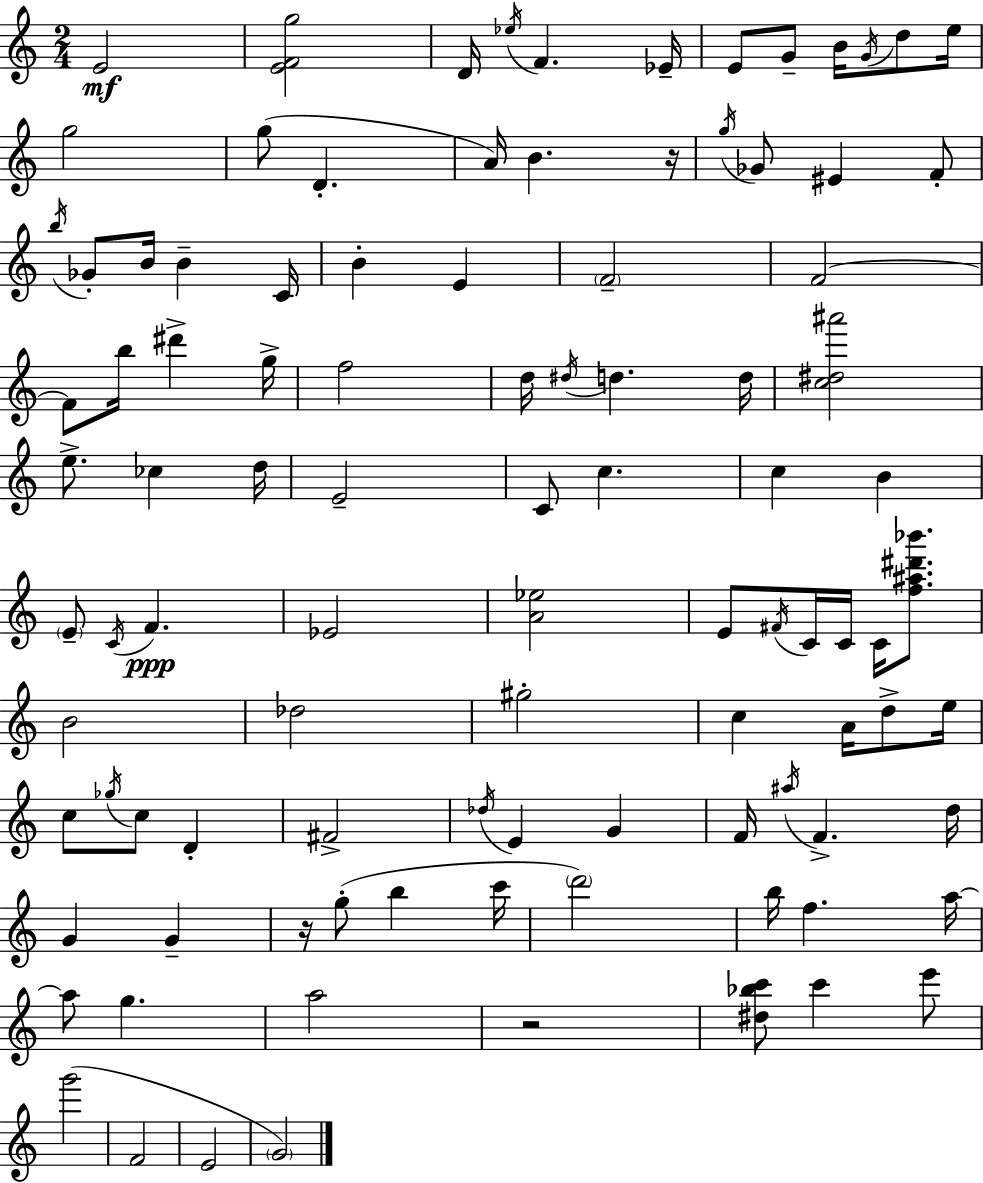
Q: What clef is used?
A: treble